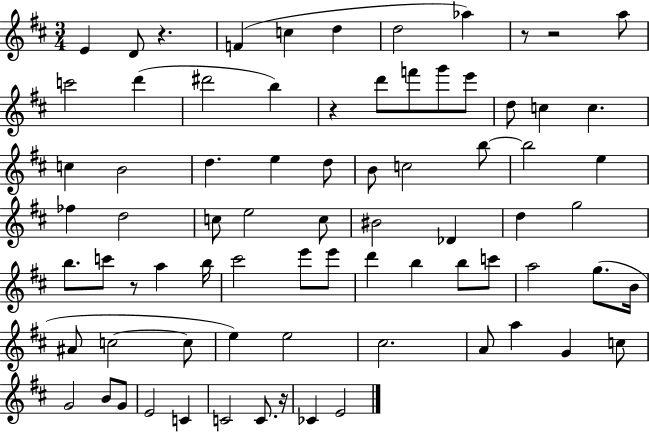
X:1
T:
M:3/4
L:1/8
K:D
E2 D z3 | (=F2 =c2 d2 | d4 _a2) | z z4 a |
=c'4 (d'2 | ^d'4 b2) | z2 d' =f' g' e' | d =c2 =c3 |
=c2 B4 | d3 e2 d | B =c4 b- | b4 e2 |
_f2 d4 | =c e4 =c | ^B4 _D2 | d2 g4 |
b3/2 =c' z a2 b/2 | c'4 e' e' | d'2 b2 b =c' | a4 (g3/2 B/2 |
^A =c4- =c | e2) e4 | c6 | A a2 G2 =c |
G4 B G | E4 =C2 | =C4 =C3/2 z/2 | _C2 E4 |]